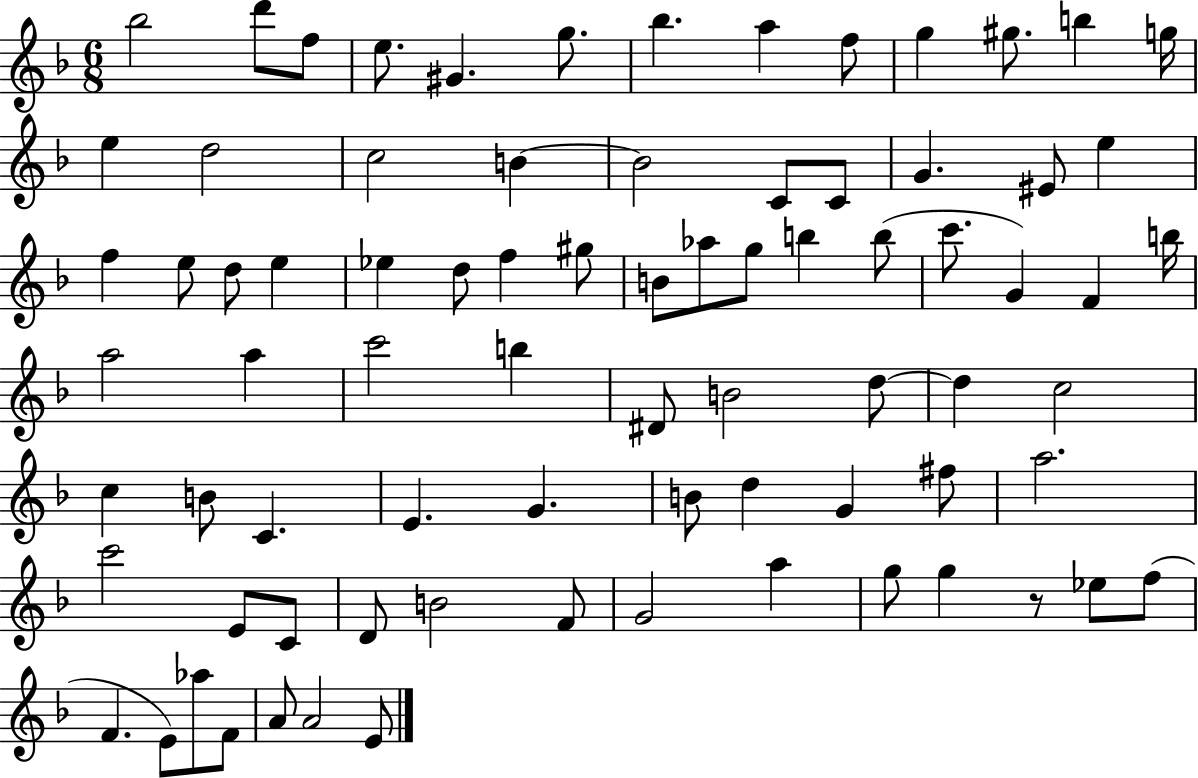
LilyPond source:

{
  \clef treble
  \numericTimeSignature
  \time 6/8
  \key f \major
  bes''2 d'''8 f''8 | e''8. gis'4. g''8. | bes''4. a''4 f''8 | g''4 gis''8. b''4 g''16 | \break e''4 d''2 | c''2 b'4~ | b'2 c'8 c'8 | g'4. eis'8 e''4 | \break f''4 e''8 d''8 e''4 | ees''4 d''8 f''4 gis''8 | b'8 aes''8 g''8 b''4 b''8( | c'''8. g'4) f'4 b''16 | \break a''2 a''4 | c'''2 b''4 | dis'8 b'2 d''8~ | d''4 c''2 | \break c''4 b'8 c'4. | e'4. g'4. | b'8 d''4 g'4 fis''8 | a''2. | \break c'''2 e'8 c'8 | d'8 b'2 f'8 | g'2 a''4 | g''8 g''4 r8 ees''8 f''8( | \break f'4. e'8) aes''8 f'8 | a'8 a'2 e'8 | \bar "|."
}